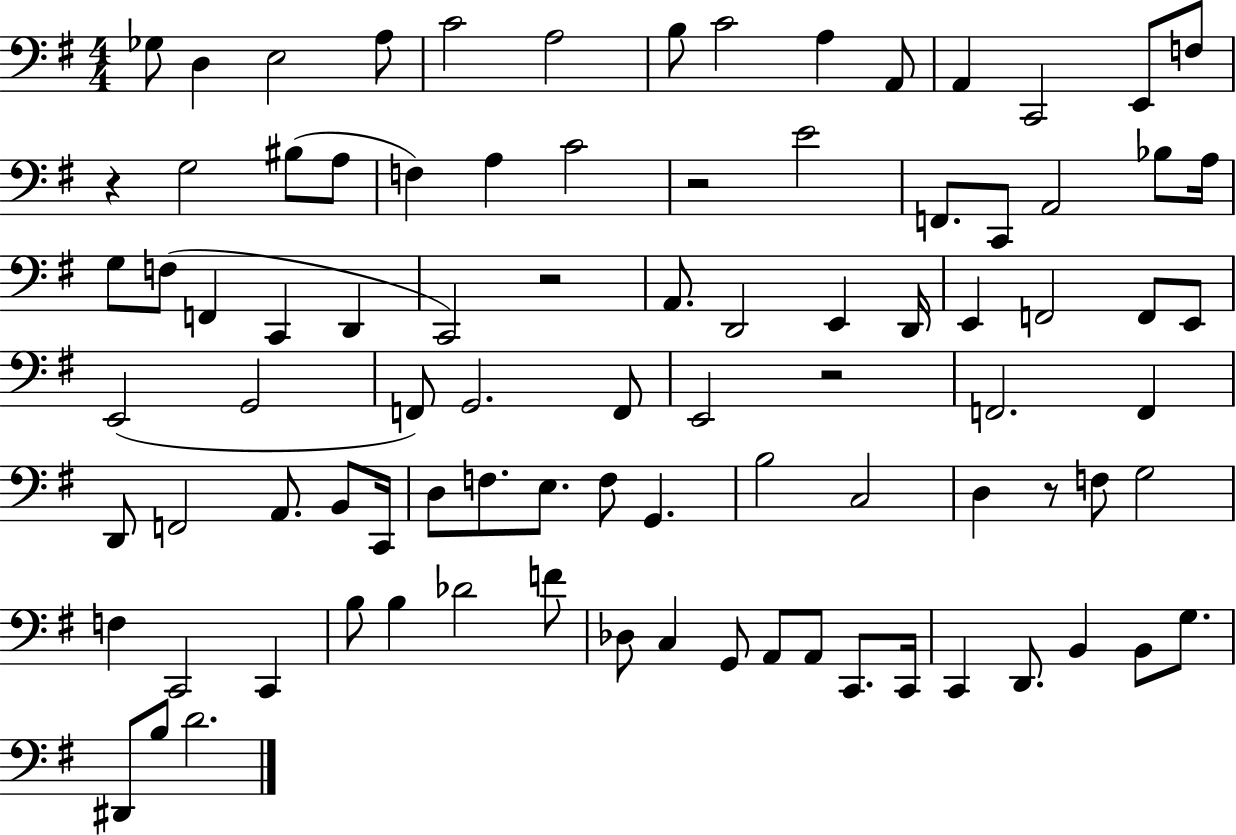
X:1
T:
M:4/4
L:1/8
K:G clef=bass
_G, D,2 E,4 A, | C4 A,4 | B, C4 A,2 A,, | A,,2 C,,4 E,, =F, |
z2 G,4 (^B, A, | =F,2) A,2 C4 | z4 E4 | =F,,3/2 C,, A,,4 _B, A,/2 |
G, (=F, =F,,2 C,,2 D,,2 | C,,4) z4 | A,,3/2 D,,4 E,,2 D,,/2 | E,,2 =F,,4 =F,, E,, |
(E,,4 G,,4 | =F,,) G,,6 =F,, | E,,4 z4 | =F,,6 =F,,2 |
D,, =F,,4 A,,3/2 B,, C,,/2 | D, =F,3/2 E,3/2 =F, G,,3 | B,4 C,4 | D,2 z =F, G,4 |
=F,2 C,,4 C,,2 | B, B,2 _D4 =F | _D, C,2 G,, A,, A,, C,,3/2 C,,/2 | C,,2 D,,3/2 B,,2 B,, G,3/2 |
^D,, B, =D6 |]